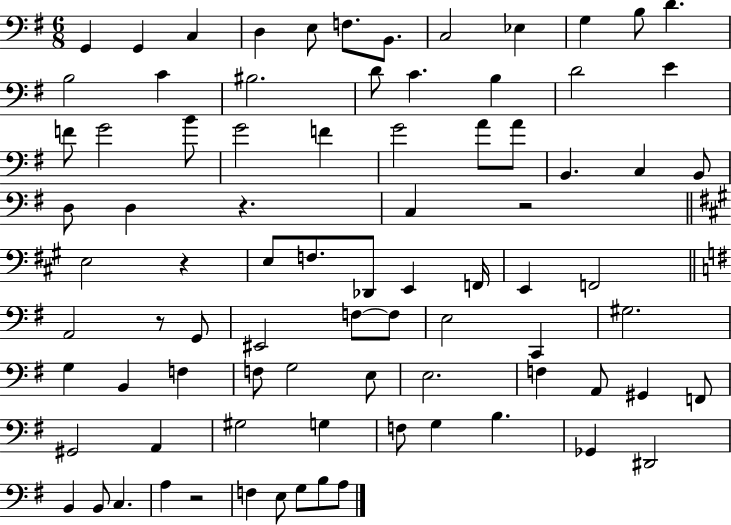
G2/q G2/q C3/q D3/q E3/e F3/e. B2/e. C3/h Eb3/q G3/q B3/e D4/q. B3/h C4/q B#3/h. D4/e C4/q. B3/q D4/h E4/q F4/e G4/h B4/e G4/h F4/q G4/h A4/e A4/e B2/q. C3/q B2/e D3/e D3/q R/q. C3/q R/h E3/h R/q E3/e F3/e. Db2/e E2/q F2/s E2/q F2/h A2/h R/e G2/e E#2/h F3/e F3/e E3/h C2/q G#3/h. G3/q B2/q F3/q F3/e G3/h E3/e E3/h. F3/q A2/e G#2/q F2/e G#2/h A2/q G#3/h G3/q F3/e G3/q B3/q. Gb2/q D#2/h B2/q B2/e C3/q. A3/q R/h F3/q E3/e G3/e B3/e A3/e